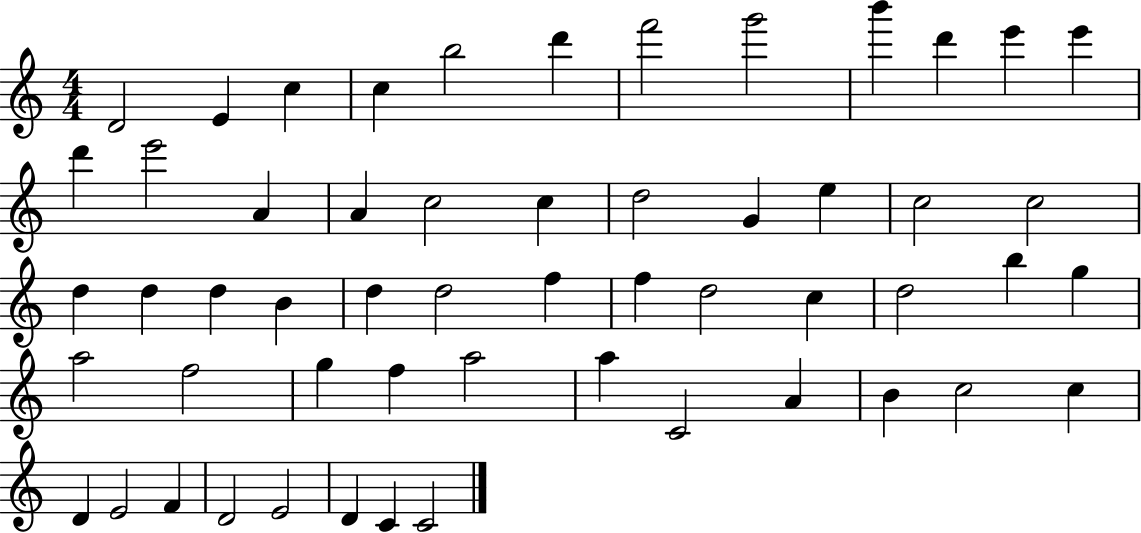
D4/h E4/q C5/q C5/q B5/h D6/q F6/h G6/h B6/q D6/q E6/q E6/q D6/q E6/h A4/q A4/q C5/h C5/q D5/h G4/q E5/q C5/h C5/h D5/q D5/q D5/q B4/q D5/q D5/h F5/q F5/q D5/h C5/q D5/h B5/q G5/q A5/h F5/h G5/q F5/q A5/h A5/q C4/h A4/q B4/q C5/h C5/q D4/q E4/h F4/q D4/h E4/h D4/q C4/q C4/h